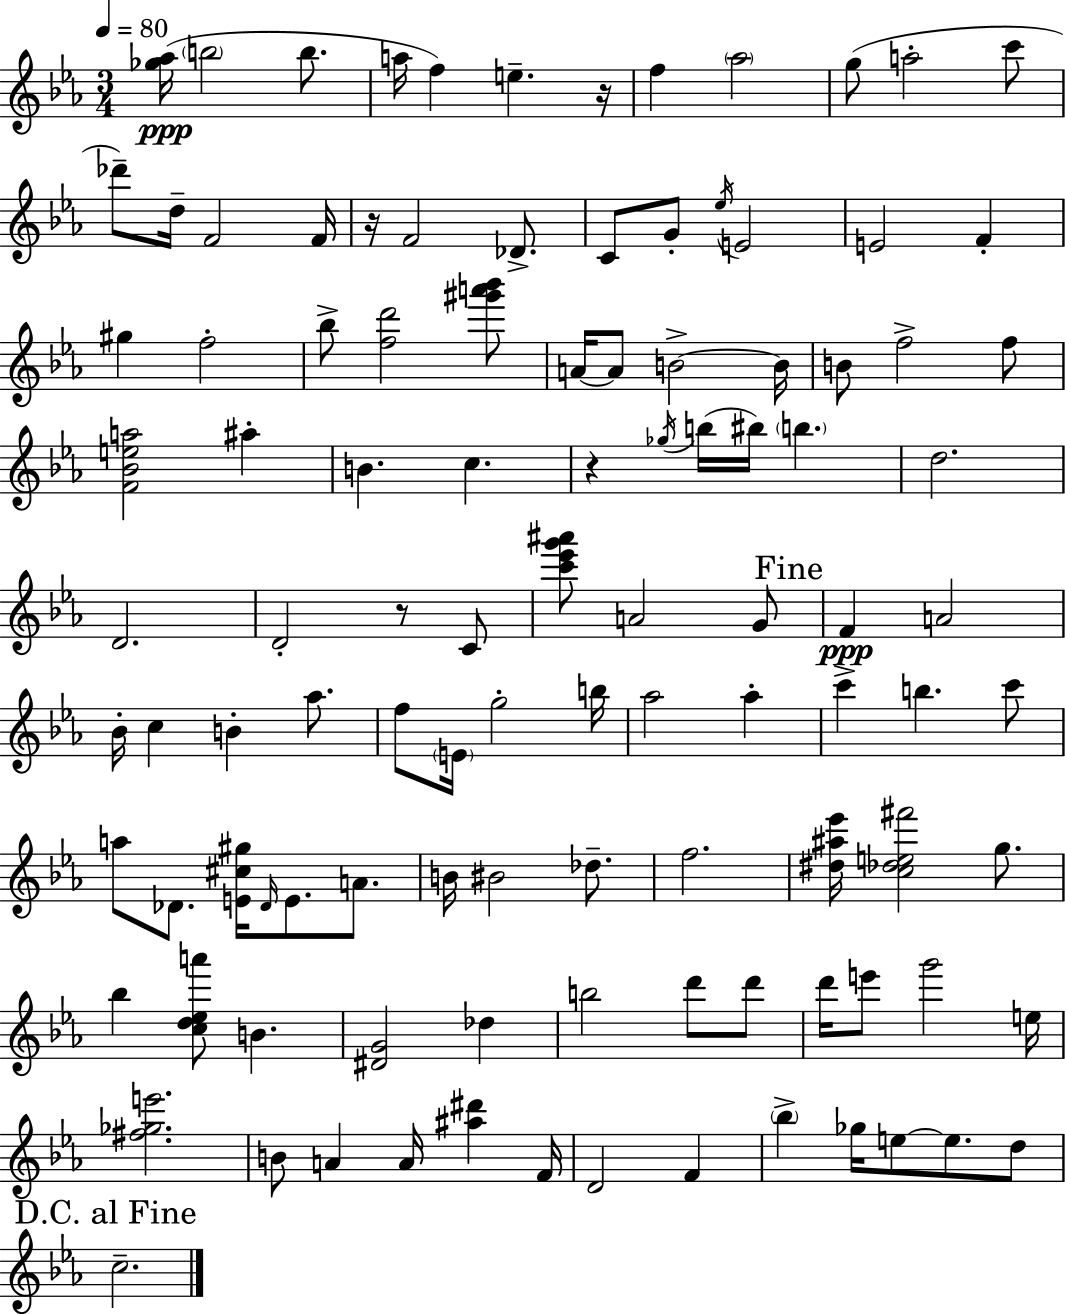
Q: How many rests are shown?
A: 4